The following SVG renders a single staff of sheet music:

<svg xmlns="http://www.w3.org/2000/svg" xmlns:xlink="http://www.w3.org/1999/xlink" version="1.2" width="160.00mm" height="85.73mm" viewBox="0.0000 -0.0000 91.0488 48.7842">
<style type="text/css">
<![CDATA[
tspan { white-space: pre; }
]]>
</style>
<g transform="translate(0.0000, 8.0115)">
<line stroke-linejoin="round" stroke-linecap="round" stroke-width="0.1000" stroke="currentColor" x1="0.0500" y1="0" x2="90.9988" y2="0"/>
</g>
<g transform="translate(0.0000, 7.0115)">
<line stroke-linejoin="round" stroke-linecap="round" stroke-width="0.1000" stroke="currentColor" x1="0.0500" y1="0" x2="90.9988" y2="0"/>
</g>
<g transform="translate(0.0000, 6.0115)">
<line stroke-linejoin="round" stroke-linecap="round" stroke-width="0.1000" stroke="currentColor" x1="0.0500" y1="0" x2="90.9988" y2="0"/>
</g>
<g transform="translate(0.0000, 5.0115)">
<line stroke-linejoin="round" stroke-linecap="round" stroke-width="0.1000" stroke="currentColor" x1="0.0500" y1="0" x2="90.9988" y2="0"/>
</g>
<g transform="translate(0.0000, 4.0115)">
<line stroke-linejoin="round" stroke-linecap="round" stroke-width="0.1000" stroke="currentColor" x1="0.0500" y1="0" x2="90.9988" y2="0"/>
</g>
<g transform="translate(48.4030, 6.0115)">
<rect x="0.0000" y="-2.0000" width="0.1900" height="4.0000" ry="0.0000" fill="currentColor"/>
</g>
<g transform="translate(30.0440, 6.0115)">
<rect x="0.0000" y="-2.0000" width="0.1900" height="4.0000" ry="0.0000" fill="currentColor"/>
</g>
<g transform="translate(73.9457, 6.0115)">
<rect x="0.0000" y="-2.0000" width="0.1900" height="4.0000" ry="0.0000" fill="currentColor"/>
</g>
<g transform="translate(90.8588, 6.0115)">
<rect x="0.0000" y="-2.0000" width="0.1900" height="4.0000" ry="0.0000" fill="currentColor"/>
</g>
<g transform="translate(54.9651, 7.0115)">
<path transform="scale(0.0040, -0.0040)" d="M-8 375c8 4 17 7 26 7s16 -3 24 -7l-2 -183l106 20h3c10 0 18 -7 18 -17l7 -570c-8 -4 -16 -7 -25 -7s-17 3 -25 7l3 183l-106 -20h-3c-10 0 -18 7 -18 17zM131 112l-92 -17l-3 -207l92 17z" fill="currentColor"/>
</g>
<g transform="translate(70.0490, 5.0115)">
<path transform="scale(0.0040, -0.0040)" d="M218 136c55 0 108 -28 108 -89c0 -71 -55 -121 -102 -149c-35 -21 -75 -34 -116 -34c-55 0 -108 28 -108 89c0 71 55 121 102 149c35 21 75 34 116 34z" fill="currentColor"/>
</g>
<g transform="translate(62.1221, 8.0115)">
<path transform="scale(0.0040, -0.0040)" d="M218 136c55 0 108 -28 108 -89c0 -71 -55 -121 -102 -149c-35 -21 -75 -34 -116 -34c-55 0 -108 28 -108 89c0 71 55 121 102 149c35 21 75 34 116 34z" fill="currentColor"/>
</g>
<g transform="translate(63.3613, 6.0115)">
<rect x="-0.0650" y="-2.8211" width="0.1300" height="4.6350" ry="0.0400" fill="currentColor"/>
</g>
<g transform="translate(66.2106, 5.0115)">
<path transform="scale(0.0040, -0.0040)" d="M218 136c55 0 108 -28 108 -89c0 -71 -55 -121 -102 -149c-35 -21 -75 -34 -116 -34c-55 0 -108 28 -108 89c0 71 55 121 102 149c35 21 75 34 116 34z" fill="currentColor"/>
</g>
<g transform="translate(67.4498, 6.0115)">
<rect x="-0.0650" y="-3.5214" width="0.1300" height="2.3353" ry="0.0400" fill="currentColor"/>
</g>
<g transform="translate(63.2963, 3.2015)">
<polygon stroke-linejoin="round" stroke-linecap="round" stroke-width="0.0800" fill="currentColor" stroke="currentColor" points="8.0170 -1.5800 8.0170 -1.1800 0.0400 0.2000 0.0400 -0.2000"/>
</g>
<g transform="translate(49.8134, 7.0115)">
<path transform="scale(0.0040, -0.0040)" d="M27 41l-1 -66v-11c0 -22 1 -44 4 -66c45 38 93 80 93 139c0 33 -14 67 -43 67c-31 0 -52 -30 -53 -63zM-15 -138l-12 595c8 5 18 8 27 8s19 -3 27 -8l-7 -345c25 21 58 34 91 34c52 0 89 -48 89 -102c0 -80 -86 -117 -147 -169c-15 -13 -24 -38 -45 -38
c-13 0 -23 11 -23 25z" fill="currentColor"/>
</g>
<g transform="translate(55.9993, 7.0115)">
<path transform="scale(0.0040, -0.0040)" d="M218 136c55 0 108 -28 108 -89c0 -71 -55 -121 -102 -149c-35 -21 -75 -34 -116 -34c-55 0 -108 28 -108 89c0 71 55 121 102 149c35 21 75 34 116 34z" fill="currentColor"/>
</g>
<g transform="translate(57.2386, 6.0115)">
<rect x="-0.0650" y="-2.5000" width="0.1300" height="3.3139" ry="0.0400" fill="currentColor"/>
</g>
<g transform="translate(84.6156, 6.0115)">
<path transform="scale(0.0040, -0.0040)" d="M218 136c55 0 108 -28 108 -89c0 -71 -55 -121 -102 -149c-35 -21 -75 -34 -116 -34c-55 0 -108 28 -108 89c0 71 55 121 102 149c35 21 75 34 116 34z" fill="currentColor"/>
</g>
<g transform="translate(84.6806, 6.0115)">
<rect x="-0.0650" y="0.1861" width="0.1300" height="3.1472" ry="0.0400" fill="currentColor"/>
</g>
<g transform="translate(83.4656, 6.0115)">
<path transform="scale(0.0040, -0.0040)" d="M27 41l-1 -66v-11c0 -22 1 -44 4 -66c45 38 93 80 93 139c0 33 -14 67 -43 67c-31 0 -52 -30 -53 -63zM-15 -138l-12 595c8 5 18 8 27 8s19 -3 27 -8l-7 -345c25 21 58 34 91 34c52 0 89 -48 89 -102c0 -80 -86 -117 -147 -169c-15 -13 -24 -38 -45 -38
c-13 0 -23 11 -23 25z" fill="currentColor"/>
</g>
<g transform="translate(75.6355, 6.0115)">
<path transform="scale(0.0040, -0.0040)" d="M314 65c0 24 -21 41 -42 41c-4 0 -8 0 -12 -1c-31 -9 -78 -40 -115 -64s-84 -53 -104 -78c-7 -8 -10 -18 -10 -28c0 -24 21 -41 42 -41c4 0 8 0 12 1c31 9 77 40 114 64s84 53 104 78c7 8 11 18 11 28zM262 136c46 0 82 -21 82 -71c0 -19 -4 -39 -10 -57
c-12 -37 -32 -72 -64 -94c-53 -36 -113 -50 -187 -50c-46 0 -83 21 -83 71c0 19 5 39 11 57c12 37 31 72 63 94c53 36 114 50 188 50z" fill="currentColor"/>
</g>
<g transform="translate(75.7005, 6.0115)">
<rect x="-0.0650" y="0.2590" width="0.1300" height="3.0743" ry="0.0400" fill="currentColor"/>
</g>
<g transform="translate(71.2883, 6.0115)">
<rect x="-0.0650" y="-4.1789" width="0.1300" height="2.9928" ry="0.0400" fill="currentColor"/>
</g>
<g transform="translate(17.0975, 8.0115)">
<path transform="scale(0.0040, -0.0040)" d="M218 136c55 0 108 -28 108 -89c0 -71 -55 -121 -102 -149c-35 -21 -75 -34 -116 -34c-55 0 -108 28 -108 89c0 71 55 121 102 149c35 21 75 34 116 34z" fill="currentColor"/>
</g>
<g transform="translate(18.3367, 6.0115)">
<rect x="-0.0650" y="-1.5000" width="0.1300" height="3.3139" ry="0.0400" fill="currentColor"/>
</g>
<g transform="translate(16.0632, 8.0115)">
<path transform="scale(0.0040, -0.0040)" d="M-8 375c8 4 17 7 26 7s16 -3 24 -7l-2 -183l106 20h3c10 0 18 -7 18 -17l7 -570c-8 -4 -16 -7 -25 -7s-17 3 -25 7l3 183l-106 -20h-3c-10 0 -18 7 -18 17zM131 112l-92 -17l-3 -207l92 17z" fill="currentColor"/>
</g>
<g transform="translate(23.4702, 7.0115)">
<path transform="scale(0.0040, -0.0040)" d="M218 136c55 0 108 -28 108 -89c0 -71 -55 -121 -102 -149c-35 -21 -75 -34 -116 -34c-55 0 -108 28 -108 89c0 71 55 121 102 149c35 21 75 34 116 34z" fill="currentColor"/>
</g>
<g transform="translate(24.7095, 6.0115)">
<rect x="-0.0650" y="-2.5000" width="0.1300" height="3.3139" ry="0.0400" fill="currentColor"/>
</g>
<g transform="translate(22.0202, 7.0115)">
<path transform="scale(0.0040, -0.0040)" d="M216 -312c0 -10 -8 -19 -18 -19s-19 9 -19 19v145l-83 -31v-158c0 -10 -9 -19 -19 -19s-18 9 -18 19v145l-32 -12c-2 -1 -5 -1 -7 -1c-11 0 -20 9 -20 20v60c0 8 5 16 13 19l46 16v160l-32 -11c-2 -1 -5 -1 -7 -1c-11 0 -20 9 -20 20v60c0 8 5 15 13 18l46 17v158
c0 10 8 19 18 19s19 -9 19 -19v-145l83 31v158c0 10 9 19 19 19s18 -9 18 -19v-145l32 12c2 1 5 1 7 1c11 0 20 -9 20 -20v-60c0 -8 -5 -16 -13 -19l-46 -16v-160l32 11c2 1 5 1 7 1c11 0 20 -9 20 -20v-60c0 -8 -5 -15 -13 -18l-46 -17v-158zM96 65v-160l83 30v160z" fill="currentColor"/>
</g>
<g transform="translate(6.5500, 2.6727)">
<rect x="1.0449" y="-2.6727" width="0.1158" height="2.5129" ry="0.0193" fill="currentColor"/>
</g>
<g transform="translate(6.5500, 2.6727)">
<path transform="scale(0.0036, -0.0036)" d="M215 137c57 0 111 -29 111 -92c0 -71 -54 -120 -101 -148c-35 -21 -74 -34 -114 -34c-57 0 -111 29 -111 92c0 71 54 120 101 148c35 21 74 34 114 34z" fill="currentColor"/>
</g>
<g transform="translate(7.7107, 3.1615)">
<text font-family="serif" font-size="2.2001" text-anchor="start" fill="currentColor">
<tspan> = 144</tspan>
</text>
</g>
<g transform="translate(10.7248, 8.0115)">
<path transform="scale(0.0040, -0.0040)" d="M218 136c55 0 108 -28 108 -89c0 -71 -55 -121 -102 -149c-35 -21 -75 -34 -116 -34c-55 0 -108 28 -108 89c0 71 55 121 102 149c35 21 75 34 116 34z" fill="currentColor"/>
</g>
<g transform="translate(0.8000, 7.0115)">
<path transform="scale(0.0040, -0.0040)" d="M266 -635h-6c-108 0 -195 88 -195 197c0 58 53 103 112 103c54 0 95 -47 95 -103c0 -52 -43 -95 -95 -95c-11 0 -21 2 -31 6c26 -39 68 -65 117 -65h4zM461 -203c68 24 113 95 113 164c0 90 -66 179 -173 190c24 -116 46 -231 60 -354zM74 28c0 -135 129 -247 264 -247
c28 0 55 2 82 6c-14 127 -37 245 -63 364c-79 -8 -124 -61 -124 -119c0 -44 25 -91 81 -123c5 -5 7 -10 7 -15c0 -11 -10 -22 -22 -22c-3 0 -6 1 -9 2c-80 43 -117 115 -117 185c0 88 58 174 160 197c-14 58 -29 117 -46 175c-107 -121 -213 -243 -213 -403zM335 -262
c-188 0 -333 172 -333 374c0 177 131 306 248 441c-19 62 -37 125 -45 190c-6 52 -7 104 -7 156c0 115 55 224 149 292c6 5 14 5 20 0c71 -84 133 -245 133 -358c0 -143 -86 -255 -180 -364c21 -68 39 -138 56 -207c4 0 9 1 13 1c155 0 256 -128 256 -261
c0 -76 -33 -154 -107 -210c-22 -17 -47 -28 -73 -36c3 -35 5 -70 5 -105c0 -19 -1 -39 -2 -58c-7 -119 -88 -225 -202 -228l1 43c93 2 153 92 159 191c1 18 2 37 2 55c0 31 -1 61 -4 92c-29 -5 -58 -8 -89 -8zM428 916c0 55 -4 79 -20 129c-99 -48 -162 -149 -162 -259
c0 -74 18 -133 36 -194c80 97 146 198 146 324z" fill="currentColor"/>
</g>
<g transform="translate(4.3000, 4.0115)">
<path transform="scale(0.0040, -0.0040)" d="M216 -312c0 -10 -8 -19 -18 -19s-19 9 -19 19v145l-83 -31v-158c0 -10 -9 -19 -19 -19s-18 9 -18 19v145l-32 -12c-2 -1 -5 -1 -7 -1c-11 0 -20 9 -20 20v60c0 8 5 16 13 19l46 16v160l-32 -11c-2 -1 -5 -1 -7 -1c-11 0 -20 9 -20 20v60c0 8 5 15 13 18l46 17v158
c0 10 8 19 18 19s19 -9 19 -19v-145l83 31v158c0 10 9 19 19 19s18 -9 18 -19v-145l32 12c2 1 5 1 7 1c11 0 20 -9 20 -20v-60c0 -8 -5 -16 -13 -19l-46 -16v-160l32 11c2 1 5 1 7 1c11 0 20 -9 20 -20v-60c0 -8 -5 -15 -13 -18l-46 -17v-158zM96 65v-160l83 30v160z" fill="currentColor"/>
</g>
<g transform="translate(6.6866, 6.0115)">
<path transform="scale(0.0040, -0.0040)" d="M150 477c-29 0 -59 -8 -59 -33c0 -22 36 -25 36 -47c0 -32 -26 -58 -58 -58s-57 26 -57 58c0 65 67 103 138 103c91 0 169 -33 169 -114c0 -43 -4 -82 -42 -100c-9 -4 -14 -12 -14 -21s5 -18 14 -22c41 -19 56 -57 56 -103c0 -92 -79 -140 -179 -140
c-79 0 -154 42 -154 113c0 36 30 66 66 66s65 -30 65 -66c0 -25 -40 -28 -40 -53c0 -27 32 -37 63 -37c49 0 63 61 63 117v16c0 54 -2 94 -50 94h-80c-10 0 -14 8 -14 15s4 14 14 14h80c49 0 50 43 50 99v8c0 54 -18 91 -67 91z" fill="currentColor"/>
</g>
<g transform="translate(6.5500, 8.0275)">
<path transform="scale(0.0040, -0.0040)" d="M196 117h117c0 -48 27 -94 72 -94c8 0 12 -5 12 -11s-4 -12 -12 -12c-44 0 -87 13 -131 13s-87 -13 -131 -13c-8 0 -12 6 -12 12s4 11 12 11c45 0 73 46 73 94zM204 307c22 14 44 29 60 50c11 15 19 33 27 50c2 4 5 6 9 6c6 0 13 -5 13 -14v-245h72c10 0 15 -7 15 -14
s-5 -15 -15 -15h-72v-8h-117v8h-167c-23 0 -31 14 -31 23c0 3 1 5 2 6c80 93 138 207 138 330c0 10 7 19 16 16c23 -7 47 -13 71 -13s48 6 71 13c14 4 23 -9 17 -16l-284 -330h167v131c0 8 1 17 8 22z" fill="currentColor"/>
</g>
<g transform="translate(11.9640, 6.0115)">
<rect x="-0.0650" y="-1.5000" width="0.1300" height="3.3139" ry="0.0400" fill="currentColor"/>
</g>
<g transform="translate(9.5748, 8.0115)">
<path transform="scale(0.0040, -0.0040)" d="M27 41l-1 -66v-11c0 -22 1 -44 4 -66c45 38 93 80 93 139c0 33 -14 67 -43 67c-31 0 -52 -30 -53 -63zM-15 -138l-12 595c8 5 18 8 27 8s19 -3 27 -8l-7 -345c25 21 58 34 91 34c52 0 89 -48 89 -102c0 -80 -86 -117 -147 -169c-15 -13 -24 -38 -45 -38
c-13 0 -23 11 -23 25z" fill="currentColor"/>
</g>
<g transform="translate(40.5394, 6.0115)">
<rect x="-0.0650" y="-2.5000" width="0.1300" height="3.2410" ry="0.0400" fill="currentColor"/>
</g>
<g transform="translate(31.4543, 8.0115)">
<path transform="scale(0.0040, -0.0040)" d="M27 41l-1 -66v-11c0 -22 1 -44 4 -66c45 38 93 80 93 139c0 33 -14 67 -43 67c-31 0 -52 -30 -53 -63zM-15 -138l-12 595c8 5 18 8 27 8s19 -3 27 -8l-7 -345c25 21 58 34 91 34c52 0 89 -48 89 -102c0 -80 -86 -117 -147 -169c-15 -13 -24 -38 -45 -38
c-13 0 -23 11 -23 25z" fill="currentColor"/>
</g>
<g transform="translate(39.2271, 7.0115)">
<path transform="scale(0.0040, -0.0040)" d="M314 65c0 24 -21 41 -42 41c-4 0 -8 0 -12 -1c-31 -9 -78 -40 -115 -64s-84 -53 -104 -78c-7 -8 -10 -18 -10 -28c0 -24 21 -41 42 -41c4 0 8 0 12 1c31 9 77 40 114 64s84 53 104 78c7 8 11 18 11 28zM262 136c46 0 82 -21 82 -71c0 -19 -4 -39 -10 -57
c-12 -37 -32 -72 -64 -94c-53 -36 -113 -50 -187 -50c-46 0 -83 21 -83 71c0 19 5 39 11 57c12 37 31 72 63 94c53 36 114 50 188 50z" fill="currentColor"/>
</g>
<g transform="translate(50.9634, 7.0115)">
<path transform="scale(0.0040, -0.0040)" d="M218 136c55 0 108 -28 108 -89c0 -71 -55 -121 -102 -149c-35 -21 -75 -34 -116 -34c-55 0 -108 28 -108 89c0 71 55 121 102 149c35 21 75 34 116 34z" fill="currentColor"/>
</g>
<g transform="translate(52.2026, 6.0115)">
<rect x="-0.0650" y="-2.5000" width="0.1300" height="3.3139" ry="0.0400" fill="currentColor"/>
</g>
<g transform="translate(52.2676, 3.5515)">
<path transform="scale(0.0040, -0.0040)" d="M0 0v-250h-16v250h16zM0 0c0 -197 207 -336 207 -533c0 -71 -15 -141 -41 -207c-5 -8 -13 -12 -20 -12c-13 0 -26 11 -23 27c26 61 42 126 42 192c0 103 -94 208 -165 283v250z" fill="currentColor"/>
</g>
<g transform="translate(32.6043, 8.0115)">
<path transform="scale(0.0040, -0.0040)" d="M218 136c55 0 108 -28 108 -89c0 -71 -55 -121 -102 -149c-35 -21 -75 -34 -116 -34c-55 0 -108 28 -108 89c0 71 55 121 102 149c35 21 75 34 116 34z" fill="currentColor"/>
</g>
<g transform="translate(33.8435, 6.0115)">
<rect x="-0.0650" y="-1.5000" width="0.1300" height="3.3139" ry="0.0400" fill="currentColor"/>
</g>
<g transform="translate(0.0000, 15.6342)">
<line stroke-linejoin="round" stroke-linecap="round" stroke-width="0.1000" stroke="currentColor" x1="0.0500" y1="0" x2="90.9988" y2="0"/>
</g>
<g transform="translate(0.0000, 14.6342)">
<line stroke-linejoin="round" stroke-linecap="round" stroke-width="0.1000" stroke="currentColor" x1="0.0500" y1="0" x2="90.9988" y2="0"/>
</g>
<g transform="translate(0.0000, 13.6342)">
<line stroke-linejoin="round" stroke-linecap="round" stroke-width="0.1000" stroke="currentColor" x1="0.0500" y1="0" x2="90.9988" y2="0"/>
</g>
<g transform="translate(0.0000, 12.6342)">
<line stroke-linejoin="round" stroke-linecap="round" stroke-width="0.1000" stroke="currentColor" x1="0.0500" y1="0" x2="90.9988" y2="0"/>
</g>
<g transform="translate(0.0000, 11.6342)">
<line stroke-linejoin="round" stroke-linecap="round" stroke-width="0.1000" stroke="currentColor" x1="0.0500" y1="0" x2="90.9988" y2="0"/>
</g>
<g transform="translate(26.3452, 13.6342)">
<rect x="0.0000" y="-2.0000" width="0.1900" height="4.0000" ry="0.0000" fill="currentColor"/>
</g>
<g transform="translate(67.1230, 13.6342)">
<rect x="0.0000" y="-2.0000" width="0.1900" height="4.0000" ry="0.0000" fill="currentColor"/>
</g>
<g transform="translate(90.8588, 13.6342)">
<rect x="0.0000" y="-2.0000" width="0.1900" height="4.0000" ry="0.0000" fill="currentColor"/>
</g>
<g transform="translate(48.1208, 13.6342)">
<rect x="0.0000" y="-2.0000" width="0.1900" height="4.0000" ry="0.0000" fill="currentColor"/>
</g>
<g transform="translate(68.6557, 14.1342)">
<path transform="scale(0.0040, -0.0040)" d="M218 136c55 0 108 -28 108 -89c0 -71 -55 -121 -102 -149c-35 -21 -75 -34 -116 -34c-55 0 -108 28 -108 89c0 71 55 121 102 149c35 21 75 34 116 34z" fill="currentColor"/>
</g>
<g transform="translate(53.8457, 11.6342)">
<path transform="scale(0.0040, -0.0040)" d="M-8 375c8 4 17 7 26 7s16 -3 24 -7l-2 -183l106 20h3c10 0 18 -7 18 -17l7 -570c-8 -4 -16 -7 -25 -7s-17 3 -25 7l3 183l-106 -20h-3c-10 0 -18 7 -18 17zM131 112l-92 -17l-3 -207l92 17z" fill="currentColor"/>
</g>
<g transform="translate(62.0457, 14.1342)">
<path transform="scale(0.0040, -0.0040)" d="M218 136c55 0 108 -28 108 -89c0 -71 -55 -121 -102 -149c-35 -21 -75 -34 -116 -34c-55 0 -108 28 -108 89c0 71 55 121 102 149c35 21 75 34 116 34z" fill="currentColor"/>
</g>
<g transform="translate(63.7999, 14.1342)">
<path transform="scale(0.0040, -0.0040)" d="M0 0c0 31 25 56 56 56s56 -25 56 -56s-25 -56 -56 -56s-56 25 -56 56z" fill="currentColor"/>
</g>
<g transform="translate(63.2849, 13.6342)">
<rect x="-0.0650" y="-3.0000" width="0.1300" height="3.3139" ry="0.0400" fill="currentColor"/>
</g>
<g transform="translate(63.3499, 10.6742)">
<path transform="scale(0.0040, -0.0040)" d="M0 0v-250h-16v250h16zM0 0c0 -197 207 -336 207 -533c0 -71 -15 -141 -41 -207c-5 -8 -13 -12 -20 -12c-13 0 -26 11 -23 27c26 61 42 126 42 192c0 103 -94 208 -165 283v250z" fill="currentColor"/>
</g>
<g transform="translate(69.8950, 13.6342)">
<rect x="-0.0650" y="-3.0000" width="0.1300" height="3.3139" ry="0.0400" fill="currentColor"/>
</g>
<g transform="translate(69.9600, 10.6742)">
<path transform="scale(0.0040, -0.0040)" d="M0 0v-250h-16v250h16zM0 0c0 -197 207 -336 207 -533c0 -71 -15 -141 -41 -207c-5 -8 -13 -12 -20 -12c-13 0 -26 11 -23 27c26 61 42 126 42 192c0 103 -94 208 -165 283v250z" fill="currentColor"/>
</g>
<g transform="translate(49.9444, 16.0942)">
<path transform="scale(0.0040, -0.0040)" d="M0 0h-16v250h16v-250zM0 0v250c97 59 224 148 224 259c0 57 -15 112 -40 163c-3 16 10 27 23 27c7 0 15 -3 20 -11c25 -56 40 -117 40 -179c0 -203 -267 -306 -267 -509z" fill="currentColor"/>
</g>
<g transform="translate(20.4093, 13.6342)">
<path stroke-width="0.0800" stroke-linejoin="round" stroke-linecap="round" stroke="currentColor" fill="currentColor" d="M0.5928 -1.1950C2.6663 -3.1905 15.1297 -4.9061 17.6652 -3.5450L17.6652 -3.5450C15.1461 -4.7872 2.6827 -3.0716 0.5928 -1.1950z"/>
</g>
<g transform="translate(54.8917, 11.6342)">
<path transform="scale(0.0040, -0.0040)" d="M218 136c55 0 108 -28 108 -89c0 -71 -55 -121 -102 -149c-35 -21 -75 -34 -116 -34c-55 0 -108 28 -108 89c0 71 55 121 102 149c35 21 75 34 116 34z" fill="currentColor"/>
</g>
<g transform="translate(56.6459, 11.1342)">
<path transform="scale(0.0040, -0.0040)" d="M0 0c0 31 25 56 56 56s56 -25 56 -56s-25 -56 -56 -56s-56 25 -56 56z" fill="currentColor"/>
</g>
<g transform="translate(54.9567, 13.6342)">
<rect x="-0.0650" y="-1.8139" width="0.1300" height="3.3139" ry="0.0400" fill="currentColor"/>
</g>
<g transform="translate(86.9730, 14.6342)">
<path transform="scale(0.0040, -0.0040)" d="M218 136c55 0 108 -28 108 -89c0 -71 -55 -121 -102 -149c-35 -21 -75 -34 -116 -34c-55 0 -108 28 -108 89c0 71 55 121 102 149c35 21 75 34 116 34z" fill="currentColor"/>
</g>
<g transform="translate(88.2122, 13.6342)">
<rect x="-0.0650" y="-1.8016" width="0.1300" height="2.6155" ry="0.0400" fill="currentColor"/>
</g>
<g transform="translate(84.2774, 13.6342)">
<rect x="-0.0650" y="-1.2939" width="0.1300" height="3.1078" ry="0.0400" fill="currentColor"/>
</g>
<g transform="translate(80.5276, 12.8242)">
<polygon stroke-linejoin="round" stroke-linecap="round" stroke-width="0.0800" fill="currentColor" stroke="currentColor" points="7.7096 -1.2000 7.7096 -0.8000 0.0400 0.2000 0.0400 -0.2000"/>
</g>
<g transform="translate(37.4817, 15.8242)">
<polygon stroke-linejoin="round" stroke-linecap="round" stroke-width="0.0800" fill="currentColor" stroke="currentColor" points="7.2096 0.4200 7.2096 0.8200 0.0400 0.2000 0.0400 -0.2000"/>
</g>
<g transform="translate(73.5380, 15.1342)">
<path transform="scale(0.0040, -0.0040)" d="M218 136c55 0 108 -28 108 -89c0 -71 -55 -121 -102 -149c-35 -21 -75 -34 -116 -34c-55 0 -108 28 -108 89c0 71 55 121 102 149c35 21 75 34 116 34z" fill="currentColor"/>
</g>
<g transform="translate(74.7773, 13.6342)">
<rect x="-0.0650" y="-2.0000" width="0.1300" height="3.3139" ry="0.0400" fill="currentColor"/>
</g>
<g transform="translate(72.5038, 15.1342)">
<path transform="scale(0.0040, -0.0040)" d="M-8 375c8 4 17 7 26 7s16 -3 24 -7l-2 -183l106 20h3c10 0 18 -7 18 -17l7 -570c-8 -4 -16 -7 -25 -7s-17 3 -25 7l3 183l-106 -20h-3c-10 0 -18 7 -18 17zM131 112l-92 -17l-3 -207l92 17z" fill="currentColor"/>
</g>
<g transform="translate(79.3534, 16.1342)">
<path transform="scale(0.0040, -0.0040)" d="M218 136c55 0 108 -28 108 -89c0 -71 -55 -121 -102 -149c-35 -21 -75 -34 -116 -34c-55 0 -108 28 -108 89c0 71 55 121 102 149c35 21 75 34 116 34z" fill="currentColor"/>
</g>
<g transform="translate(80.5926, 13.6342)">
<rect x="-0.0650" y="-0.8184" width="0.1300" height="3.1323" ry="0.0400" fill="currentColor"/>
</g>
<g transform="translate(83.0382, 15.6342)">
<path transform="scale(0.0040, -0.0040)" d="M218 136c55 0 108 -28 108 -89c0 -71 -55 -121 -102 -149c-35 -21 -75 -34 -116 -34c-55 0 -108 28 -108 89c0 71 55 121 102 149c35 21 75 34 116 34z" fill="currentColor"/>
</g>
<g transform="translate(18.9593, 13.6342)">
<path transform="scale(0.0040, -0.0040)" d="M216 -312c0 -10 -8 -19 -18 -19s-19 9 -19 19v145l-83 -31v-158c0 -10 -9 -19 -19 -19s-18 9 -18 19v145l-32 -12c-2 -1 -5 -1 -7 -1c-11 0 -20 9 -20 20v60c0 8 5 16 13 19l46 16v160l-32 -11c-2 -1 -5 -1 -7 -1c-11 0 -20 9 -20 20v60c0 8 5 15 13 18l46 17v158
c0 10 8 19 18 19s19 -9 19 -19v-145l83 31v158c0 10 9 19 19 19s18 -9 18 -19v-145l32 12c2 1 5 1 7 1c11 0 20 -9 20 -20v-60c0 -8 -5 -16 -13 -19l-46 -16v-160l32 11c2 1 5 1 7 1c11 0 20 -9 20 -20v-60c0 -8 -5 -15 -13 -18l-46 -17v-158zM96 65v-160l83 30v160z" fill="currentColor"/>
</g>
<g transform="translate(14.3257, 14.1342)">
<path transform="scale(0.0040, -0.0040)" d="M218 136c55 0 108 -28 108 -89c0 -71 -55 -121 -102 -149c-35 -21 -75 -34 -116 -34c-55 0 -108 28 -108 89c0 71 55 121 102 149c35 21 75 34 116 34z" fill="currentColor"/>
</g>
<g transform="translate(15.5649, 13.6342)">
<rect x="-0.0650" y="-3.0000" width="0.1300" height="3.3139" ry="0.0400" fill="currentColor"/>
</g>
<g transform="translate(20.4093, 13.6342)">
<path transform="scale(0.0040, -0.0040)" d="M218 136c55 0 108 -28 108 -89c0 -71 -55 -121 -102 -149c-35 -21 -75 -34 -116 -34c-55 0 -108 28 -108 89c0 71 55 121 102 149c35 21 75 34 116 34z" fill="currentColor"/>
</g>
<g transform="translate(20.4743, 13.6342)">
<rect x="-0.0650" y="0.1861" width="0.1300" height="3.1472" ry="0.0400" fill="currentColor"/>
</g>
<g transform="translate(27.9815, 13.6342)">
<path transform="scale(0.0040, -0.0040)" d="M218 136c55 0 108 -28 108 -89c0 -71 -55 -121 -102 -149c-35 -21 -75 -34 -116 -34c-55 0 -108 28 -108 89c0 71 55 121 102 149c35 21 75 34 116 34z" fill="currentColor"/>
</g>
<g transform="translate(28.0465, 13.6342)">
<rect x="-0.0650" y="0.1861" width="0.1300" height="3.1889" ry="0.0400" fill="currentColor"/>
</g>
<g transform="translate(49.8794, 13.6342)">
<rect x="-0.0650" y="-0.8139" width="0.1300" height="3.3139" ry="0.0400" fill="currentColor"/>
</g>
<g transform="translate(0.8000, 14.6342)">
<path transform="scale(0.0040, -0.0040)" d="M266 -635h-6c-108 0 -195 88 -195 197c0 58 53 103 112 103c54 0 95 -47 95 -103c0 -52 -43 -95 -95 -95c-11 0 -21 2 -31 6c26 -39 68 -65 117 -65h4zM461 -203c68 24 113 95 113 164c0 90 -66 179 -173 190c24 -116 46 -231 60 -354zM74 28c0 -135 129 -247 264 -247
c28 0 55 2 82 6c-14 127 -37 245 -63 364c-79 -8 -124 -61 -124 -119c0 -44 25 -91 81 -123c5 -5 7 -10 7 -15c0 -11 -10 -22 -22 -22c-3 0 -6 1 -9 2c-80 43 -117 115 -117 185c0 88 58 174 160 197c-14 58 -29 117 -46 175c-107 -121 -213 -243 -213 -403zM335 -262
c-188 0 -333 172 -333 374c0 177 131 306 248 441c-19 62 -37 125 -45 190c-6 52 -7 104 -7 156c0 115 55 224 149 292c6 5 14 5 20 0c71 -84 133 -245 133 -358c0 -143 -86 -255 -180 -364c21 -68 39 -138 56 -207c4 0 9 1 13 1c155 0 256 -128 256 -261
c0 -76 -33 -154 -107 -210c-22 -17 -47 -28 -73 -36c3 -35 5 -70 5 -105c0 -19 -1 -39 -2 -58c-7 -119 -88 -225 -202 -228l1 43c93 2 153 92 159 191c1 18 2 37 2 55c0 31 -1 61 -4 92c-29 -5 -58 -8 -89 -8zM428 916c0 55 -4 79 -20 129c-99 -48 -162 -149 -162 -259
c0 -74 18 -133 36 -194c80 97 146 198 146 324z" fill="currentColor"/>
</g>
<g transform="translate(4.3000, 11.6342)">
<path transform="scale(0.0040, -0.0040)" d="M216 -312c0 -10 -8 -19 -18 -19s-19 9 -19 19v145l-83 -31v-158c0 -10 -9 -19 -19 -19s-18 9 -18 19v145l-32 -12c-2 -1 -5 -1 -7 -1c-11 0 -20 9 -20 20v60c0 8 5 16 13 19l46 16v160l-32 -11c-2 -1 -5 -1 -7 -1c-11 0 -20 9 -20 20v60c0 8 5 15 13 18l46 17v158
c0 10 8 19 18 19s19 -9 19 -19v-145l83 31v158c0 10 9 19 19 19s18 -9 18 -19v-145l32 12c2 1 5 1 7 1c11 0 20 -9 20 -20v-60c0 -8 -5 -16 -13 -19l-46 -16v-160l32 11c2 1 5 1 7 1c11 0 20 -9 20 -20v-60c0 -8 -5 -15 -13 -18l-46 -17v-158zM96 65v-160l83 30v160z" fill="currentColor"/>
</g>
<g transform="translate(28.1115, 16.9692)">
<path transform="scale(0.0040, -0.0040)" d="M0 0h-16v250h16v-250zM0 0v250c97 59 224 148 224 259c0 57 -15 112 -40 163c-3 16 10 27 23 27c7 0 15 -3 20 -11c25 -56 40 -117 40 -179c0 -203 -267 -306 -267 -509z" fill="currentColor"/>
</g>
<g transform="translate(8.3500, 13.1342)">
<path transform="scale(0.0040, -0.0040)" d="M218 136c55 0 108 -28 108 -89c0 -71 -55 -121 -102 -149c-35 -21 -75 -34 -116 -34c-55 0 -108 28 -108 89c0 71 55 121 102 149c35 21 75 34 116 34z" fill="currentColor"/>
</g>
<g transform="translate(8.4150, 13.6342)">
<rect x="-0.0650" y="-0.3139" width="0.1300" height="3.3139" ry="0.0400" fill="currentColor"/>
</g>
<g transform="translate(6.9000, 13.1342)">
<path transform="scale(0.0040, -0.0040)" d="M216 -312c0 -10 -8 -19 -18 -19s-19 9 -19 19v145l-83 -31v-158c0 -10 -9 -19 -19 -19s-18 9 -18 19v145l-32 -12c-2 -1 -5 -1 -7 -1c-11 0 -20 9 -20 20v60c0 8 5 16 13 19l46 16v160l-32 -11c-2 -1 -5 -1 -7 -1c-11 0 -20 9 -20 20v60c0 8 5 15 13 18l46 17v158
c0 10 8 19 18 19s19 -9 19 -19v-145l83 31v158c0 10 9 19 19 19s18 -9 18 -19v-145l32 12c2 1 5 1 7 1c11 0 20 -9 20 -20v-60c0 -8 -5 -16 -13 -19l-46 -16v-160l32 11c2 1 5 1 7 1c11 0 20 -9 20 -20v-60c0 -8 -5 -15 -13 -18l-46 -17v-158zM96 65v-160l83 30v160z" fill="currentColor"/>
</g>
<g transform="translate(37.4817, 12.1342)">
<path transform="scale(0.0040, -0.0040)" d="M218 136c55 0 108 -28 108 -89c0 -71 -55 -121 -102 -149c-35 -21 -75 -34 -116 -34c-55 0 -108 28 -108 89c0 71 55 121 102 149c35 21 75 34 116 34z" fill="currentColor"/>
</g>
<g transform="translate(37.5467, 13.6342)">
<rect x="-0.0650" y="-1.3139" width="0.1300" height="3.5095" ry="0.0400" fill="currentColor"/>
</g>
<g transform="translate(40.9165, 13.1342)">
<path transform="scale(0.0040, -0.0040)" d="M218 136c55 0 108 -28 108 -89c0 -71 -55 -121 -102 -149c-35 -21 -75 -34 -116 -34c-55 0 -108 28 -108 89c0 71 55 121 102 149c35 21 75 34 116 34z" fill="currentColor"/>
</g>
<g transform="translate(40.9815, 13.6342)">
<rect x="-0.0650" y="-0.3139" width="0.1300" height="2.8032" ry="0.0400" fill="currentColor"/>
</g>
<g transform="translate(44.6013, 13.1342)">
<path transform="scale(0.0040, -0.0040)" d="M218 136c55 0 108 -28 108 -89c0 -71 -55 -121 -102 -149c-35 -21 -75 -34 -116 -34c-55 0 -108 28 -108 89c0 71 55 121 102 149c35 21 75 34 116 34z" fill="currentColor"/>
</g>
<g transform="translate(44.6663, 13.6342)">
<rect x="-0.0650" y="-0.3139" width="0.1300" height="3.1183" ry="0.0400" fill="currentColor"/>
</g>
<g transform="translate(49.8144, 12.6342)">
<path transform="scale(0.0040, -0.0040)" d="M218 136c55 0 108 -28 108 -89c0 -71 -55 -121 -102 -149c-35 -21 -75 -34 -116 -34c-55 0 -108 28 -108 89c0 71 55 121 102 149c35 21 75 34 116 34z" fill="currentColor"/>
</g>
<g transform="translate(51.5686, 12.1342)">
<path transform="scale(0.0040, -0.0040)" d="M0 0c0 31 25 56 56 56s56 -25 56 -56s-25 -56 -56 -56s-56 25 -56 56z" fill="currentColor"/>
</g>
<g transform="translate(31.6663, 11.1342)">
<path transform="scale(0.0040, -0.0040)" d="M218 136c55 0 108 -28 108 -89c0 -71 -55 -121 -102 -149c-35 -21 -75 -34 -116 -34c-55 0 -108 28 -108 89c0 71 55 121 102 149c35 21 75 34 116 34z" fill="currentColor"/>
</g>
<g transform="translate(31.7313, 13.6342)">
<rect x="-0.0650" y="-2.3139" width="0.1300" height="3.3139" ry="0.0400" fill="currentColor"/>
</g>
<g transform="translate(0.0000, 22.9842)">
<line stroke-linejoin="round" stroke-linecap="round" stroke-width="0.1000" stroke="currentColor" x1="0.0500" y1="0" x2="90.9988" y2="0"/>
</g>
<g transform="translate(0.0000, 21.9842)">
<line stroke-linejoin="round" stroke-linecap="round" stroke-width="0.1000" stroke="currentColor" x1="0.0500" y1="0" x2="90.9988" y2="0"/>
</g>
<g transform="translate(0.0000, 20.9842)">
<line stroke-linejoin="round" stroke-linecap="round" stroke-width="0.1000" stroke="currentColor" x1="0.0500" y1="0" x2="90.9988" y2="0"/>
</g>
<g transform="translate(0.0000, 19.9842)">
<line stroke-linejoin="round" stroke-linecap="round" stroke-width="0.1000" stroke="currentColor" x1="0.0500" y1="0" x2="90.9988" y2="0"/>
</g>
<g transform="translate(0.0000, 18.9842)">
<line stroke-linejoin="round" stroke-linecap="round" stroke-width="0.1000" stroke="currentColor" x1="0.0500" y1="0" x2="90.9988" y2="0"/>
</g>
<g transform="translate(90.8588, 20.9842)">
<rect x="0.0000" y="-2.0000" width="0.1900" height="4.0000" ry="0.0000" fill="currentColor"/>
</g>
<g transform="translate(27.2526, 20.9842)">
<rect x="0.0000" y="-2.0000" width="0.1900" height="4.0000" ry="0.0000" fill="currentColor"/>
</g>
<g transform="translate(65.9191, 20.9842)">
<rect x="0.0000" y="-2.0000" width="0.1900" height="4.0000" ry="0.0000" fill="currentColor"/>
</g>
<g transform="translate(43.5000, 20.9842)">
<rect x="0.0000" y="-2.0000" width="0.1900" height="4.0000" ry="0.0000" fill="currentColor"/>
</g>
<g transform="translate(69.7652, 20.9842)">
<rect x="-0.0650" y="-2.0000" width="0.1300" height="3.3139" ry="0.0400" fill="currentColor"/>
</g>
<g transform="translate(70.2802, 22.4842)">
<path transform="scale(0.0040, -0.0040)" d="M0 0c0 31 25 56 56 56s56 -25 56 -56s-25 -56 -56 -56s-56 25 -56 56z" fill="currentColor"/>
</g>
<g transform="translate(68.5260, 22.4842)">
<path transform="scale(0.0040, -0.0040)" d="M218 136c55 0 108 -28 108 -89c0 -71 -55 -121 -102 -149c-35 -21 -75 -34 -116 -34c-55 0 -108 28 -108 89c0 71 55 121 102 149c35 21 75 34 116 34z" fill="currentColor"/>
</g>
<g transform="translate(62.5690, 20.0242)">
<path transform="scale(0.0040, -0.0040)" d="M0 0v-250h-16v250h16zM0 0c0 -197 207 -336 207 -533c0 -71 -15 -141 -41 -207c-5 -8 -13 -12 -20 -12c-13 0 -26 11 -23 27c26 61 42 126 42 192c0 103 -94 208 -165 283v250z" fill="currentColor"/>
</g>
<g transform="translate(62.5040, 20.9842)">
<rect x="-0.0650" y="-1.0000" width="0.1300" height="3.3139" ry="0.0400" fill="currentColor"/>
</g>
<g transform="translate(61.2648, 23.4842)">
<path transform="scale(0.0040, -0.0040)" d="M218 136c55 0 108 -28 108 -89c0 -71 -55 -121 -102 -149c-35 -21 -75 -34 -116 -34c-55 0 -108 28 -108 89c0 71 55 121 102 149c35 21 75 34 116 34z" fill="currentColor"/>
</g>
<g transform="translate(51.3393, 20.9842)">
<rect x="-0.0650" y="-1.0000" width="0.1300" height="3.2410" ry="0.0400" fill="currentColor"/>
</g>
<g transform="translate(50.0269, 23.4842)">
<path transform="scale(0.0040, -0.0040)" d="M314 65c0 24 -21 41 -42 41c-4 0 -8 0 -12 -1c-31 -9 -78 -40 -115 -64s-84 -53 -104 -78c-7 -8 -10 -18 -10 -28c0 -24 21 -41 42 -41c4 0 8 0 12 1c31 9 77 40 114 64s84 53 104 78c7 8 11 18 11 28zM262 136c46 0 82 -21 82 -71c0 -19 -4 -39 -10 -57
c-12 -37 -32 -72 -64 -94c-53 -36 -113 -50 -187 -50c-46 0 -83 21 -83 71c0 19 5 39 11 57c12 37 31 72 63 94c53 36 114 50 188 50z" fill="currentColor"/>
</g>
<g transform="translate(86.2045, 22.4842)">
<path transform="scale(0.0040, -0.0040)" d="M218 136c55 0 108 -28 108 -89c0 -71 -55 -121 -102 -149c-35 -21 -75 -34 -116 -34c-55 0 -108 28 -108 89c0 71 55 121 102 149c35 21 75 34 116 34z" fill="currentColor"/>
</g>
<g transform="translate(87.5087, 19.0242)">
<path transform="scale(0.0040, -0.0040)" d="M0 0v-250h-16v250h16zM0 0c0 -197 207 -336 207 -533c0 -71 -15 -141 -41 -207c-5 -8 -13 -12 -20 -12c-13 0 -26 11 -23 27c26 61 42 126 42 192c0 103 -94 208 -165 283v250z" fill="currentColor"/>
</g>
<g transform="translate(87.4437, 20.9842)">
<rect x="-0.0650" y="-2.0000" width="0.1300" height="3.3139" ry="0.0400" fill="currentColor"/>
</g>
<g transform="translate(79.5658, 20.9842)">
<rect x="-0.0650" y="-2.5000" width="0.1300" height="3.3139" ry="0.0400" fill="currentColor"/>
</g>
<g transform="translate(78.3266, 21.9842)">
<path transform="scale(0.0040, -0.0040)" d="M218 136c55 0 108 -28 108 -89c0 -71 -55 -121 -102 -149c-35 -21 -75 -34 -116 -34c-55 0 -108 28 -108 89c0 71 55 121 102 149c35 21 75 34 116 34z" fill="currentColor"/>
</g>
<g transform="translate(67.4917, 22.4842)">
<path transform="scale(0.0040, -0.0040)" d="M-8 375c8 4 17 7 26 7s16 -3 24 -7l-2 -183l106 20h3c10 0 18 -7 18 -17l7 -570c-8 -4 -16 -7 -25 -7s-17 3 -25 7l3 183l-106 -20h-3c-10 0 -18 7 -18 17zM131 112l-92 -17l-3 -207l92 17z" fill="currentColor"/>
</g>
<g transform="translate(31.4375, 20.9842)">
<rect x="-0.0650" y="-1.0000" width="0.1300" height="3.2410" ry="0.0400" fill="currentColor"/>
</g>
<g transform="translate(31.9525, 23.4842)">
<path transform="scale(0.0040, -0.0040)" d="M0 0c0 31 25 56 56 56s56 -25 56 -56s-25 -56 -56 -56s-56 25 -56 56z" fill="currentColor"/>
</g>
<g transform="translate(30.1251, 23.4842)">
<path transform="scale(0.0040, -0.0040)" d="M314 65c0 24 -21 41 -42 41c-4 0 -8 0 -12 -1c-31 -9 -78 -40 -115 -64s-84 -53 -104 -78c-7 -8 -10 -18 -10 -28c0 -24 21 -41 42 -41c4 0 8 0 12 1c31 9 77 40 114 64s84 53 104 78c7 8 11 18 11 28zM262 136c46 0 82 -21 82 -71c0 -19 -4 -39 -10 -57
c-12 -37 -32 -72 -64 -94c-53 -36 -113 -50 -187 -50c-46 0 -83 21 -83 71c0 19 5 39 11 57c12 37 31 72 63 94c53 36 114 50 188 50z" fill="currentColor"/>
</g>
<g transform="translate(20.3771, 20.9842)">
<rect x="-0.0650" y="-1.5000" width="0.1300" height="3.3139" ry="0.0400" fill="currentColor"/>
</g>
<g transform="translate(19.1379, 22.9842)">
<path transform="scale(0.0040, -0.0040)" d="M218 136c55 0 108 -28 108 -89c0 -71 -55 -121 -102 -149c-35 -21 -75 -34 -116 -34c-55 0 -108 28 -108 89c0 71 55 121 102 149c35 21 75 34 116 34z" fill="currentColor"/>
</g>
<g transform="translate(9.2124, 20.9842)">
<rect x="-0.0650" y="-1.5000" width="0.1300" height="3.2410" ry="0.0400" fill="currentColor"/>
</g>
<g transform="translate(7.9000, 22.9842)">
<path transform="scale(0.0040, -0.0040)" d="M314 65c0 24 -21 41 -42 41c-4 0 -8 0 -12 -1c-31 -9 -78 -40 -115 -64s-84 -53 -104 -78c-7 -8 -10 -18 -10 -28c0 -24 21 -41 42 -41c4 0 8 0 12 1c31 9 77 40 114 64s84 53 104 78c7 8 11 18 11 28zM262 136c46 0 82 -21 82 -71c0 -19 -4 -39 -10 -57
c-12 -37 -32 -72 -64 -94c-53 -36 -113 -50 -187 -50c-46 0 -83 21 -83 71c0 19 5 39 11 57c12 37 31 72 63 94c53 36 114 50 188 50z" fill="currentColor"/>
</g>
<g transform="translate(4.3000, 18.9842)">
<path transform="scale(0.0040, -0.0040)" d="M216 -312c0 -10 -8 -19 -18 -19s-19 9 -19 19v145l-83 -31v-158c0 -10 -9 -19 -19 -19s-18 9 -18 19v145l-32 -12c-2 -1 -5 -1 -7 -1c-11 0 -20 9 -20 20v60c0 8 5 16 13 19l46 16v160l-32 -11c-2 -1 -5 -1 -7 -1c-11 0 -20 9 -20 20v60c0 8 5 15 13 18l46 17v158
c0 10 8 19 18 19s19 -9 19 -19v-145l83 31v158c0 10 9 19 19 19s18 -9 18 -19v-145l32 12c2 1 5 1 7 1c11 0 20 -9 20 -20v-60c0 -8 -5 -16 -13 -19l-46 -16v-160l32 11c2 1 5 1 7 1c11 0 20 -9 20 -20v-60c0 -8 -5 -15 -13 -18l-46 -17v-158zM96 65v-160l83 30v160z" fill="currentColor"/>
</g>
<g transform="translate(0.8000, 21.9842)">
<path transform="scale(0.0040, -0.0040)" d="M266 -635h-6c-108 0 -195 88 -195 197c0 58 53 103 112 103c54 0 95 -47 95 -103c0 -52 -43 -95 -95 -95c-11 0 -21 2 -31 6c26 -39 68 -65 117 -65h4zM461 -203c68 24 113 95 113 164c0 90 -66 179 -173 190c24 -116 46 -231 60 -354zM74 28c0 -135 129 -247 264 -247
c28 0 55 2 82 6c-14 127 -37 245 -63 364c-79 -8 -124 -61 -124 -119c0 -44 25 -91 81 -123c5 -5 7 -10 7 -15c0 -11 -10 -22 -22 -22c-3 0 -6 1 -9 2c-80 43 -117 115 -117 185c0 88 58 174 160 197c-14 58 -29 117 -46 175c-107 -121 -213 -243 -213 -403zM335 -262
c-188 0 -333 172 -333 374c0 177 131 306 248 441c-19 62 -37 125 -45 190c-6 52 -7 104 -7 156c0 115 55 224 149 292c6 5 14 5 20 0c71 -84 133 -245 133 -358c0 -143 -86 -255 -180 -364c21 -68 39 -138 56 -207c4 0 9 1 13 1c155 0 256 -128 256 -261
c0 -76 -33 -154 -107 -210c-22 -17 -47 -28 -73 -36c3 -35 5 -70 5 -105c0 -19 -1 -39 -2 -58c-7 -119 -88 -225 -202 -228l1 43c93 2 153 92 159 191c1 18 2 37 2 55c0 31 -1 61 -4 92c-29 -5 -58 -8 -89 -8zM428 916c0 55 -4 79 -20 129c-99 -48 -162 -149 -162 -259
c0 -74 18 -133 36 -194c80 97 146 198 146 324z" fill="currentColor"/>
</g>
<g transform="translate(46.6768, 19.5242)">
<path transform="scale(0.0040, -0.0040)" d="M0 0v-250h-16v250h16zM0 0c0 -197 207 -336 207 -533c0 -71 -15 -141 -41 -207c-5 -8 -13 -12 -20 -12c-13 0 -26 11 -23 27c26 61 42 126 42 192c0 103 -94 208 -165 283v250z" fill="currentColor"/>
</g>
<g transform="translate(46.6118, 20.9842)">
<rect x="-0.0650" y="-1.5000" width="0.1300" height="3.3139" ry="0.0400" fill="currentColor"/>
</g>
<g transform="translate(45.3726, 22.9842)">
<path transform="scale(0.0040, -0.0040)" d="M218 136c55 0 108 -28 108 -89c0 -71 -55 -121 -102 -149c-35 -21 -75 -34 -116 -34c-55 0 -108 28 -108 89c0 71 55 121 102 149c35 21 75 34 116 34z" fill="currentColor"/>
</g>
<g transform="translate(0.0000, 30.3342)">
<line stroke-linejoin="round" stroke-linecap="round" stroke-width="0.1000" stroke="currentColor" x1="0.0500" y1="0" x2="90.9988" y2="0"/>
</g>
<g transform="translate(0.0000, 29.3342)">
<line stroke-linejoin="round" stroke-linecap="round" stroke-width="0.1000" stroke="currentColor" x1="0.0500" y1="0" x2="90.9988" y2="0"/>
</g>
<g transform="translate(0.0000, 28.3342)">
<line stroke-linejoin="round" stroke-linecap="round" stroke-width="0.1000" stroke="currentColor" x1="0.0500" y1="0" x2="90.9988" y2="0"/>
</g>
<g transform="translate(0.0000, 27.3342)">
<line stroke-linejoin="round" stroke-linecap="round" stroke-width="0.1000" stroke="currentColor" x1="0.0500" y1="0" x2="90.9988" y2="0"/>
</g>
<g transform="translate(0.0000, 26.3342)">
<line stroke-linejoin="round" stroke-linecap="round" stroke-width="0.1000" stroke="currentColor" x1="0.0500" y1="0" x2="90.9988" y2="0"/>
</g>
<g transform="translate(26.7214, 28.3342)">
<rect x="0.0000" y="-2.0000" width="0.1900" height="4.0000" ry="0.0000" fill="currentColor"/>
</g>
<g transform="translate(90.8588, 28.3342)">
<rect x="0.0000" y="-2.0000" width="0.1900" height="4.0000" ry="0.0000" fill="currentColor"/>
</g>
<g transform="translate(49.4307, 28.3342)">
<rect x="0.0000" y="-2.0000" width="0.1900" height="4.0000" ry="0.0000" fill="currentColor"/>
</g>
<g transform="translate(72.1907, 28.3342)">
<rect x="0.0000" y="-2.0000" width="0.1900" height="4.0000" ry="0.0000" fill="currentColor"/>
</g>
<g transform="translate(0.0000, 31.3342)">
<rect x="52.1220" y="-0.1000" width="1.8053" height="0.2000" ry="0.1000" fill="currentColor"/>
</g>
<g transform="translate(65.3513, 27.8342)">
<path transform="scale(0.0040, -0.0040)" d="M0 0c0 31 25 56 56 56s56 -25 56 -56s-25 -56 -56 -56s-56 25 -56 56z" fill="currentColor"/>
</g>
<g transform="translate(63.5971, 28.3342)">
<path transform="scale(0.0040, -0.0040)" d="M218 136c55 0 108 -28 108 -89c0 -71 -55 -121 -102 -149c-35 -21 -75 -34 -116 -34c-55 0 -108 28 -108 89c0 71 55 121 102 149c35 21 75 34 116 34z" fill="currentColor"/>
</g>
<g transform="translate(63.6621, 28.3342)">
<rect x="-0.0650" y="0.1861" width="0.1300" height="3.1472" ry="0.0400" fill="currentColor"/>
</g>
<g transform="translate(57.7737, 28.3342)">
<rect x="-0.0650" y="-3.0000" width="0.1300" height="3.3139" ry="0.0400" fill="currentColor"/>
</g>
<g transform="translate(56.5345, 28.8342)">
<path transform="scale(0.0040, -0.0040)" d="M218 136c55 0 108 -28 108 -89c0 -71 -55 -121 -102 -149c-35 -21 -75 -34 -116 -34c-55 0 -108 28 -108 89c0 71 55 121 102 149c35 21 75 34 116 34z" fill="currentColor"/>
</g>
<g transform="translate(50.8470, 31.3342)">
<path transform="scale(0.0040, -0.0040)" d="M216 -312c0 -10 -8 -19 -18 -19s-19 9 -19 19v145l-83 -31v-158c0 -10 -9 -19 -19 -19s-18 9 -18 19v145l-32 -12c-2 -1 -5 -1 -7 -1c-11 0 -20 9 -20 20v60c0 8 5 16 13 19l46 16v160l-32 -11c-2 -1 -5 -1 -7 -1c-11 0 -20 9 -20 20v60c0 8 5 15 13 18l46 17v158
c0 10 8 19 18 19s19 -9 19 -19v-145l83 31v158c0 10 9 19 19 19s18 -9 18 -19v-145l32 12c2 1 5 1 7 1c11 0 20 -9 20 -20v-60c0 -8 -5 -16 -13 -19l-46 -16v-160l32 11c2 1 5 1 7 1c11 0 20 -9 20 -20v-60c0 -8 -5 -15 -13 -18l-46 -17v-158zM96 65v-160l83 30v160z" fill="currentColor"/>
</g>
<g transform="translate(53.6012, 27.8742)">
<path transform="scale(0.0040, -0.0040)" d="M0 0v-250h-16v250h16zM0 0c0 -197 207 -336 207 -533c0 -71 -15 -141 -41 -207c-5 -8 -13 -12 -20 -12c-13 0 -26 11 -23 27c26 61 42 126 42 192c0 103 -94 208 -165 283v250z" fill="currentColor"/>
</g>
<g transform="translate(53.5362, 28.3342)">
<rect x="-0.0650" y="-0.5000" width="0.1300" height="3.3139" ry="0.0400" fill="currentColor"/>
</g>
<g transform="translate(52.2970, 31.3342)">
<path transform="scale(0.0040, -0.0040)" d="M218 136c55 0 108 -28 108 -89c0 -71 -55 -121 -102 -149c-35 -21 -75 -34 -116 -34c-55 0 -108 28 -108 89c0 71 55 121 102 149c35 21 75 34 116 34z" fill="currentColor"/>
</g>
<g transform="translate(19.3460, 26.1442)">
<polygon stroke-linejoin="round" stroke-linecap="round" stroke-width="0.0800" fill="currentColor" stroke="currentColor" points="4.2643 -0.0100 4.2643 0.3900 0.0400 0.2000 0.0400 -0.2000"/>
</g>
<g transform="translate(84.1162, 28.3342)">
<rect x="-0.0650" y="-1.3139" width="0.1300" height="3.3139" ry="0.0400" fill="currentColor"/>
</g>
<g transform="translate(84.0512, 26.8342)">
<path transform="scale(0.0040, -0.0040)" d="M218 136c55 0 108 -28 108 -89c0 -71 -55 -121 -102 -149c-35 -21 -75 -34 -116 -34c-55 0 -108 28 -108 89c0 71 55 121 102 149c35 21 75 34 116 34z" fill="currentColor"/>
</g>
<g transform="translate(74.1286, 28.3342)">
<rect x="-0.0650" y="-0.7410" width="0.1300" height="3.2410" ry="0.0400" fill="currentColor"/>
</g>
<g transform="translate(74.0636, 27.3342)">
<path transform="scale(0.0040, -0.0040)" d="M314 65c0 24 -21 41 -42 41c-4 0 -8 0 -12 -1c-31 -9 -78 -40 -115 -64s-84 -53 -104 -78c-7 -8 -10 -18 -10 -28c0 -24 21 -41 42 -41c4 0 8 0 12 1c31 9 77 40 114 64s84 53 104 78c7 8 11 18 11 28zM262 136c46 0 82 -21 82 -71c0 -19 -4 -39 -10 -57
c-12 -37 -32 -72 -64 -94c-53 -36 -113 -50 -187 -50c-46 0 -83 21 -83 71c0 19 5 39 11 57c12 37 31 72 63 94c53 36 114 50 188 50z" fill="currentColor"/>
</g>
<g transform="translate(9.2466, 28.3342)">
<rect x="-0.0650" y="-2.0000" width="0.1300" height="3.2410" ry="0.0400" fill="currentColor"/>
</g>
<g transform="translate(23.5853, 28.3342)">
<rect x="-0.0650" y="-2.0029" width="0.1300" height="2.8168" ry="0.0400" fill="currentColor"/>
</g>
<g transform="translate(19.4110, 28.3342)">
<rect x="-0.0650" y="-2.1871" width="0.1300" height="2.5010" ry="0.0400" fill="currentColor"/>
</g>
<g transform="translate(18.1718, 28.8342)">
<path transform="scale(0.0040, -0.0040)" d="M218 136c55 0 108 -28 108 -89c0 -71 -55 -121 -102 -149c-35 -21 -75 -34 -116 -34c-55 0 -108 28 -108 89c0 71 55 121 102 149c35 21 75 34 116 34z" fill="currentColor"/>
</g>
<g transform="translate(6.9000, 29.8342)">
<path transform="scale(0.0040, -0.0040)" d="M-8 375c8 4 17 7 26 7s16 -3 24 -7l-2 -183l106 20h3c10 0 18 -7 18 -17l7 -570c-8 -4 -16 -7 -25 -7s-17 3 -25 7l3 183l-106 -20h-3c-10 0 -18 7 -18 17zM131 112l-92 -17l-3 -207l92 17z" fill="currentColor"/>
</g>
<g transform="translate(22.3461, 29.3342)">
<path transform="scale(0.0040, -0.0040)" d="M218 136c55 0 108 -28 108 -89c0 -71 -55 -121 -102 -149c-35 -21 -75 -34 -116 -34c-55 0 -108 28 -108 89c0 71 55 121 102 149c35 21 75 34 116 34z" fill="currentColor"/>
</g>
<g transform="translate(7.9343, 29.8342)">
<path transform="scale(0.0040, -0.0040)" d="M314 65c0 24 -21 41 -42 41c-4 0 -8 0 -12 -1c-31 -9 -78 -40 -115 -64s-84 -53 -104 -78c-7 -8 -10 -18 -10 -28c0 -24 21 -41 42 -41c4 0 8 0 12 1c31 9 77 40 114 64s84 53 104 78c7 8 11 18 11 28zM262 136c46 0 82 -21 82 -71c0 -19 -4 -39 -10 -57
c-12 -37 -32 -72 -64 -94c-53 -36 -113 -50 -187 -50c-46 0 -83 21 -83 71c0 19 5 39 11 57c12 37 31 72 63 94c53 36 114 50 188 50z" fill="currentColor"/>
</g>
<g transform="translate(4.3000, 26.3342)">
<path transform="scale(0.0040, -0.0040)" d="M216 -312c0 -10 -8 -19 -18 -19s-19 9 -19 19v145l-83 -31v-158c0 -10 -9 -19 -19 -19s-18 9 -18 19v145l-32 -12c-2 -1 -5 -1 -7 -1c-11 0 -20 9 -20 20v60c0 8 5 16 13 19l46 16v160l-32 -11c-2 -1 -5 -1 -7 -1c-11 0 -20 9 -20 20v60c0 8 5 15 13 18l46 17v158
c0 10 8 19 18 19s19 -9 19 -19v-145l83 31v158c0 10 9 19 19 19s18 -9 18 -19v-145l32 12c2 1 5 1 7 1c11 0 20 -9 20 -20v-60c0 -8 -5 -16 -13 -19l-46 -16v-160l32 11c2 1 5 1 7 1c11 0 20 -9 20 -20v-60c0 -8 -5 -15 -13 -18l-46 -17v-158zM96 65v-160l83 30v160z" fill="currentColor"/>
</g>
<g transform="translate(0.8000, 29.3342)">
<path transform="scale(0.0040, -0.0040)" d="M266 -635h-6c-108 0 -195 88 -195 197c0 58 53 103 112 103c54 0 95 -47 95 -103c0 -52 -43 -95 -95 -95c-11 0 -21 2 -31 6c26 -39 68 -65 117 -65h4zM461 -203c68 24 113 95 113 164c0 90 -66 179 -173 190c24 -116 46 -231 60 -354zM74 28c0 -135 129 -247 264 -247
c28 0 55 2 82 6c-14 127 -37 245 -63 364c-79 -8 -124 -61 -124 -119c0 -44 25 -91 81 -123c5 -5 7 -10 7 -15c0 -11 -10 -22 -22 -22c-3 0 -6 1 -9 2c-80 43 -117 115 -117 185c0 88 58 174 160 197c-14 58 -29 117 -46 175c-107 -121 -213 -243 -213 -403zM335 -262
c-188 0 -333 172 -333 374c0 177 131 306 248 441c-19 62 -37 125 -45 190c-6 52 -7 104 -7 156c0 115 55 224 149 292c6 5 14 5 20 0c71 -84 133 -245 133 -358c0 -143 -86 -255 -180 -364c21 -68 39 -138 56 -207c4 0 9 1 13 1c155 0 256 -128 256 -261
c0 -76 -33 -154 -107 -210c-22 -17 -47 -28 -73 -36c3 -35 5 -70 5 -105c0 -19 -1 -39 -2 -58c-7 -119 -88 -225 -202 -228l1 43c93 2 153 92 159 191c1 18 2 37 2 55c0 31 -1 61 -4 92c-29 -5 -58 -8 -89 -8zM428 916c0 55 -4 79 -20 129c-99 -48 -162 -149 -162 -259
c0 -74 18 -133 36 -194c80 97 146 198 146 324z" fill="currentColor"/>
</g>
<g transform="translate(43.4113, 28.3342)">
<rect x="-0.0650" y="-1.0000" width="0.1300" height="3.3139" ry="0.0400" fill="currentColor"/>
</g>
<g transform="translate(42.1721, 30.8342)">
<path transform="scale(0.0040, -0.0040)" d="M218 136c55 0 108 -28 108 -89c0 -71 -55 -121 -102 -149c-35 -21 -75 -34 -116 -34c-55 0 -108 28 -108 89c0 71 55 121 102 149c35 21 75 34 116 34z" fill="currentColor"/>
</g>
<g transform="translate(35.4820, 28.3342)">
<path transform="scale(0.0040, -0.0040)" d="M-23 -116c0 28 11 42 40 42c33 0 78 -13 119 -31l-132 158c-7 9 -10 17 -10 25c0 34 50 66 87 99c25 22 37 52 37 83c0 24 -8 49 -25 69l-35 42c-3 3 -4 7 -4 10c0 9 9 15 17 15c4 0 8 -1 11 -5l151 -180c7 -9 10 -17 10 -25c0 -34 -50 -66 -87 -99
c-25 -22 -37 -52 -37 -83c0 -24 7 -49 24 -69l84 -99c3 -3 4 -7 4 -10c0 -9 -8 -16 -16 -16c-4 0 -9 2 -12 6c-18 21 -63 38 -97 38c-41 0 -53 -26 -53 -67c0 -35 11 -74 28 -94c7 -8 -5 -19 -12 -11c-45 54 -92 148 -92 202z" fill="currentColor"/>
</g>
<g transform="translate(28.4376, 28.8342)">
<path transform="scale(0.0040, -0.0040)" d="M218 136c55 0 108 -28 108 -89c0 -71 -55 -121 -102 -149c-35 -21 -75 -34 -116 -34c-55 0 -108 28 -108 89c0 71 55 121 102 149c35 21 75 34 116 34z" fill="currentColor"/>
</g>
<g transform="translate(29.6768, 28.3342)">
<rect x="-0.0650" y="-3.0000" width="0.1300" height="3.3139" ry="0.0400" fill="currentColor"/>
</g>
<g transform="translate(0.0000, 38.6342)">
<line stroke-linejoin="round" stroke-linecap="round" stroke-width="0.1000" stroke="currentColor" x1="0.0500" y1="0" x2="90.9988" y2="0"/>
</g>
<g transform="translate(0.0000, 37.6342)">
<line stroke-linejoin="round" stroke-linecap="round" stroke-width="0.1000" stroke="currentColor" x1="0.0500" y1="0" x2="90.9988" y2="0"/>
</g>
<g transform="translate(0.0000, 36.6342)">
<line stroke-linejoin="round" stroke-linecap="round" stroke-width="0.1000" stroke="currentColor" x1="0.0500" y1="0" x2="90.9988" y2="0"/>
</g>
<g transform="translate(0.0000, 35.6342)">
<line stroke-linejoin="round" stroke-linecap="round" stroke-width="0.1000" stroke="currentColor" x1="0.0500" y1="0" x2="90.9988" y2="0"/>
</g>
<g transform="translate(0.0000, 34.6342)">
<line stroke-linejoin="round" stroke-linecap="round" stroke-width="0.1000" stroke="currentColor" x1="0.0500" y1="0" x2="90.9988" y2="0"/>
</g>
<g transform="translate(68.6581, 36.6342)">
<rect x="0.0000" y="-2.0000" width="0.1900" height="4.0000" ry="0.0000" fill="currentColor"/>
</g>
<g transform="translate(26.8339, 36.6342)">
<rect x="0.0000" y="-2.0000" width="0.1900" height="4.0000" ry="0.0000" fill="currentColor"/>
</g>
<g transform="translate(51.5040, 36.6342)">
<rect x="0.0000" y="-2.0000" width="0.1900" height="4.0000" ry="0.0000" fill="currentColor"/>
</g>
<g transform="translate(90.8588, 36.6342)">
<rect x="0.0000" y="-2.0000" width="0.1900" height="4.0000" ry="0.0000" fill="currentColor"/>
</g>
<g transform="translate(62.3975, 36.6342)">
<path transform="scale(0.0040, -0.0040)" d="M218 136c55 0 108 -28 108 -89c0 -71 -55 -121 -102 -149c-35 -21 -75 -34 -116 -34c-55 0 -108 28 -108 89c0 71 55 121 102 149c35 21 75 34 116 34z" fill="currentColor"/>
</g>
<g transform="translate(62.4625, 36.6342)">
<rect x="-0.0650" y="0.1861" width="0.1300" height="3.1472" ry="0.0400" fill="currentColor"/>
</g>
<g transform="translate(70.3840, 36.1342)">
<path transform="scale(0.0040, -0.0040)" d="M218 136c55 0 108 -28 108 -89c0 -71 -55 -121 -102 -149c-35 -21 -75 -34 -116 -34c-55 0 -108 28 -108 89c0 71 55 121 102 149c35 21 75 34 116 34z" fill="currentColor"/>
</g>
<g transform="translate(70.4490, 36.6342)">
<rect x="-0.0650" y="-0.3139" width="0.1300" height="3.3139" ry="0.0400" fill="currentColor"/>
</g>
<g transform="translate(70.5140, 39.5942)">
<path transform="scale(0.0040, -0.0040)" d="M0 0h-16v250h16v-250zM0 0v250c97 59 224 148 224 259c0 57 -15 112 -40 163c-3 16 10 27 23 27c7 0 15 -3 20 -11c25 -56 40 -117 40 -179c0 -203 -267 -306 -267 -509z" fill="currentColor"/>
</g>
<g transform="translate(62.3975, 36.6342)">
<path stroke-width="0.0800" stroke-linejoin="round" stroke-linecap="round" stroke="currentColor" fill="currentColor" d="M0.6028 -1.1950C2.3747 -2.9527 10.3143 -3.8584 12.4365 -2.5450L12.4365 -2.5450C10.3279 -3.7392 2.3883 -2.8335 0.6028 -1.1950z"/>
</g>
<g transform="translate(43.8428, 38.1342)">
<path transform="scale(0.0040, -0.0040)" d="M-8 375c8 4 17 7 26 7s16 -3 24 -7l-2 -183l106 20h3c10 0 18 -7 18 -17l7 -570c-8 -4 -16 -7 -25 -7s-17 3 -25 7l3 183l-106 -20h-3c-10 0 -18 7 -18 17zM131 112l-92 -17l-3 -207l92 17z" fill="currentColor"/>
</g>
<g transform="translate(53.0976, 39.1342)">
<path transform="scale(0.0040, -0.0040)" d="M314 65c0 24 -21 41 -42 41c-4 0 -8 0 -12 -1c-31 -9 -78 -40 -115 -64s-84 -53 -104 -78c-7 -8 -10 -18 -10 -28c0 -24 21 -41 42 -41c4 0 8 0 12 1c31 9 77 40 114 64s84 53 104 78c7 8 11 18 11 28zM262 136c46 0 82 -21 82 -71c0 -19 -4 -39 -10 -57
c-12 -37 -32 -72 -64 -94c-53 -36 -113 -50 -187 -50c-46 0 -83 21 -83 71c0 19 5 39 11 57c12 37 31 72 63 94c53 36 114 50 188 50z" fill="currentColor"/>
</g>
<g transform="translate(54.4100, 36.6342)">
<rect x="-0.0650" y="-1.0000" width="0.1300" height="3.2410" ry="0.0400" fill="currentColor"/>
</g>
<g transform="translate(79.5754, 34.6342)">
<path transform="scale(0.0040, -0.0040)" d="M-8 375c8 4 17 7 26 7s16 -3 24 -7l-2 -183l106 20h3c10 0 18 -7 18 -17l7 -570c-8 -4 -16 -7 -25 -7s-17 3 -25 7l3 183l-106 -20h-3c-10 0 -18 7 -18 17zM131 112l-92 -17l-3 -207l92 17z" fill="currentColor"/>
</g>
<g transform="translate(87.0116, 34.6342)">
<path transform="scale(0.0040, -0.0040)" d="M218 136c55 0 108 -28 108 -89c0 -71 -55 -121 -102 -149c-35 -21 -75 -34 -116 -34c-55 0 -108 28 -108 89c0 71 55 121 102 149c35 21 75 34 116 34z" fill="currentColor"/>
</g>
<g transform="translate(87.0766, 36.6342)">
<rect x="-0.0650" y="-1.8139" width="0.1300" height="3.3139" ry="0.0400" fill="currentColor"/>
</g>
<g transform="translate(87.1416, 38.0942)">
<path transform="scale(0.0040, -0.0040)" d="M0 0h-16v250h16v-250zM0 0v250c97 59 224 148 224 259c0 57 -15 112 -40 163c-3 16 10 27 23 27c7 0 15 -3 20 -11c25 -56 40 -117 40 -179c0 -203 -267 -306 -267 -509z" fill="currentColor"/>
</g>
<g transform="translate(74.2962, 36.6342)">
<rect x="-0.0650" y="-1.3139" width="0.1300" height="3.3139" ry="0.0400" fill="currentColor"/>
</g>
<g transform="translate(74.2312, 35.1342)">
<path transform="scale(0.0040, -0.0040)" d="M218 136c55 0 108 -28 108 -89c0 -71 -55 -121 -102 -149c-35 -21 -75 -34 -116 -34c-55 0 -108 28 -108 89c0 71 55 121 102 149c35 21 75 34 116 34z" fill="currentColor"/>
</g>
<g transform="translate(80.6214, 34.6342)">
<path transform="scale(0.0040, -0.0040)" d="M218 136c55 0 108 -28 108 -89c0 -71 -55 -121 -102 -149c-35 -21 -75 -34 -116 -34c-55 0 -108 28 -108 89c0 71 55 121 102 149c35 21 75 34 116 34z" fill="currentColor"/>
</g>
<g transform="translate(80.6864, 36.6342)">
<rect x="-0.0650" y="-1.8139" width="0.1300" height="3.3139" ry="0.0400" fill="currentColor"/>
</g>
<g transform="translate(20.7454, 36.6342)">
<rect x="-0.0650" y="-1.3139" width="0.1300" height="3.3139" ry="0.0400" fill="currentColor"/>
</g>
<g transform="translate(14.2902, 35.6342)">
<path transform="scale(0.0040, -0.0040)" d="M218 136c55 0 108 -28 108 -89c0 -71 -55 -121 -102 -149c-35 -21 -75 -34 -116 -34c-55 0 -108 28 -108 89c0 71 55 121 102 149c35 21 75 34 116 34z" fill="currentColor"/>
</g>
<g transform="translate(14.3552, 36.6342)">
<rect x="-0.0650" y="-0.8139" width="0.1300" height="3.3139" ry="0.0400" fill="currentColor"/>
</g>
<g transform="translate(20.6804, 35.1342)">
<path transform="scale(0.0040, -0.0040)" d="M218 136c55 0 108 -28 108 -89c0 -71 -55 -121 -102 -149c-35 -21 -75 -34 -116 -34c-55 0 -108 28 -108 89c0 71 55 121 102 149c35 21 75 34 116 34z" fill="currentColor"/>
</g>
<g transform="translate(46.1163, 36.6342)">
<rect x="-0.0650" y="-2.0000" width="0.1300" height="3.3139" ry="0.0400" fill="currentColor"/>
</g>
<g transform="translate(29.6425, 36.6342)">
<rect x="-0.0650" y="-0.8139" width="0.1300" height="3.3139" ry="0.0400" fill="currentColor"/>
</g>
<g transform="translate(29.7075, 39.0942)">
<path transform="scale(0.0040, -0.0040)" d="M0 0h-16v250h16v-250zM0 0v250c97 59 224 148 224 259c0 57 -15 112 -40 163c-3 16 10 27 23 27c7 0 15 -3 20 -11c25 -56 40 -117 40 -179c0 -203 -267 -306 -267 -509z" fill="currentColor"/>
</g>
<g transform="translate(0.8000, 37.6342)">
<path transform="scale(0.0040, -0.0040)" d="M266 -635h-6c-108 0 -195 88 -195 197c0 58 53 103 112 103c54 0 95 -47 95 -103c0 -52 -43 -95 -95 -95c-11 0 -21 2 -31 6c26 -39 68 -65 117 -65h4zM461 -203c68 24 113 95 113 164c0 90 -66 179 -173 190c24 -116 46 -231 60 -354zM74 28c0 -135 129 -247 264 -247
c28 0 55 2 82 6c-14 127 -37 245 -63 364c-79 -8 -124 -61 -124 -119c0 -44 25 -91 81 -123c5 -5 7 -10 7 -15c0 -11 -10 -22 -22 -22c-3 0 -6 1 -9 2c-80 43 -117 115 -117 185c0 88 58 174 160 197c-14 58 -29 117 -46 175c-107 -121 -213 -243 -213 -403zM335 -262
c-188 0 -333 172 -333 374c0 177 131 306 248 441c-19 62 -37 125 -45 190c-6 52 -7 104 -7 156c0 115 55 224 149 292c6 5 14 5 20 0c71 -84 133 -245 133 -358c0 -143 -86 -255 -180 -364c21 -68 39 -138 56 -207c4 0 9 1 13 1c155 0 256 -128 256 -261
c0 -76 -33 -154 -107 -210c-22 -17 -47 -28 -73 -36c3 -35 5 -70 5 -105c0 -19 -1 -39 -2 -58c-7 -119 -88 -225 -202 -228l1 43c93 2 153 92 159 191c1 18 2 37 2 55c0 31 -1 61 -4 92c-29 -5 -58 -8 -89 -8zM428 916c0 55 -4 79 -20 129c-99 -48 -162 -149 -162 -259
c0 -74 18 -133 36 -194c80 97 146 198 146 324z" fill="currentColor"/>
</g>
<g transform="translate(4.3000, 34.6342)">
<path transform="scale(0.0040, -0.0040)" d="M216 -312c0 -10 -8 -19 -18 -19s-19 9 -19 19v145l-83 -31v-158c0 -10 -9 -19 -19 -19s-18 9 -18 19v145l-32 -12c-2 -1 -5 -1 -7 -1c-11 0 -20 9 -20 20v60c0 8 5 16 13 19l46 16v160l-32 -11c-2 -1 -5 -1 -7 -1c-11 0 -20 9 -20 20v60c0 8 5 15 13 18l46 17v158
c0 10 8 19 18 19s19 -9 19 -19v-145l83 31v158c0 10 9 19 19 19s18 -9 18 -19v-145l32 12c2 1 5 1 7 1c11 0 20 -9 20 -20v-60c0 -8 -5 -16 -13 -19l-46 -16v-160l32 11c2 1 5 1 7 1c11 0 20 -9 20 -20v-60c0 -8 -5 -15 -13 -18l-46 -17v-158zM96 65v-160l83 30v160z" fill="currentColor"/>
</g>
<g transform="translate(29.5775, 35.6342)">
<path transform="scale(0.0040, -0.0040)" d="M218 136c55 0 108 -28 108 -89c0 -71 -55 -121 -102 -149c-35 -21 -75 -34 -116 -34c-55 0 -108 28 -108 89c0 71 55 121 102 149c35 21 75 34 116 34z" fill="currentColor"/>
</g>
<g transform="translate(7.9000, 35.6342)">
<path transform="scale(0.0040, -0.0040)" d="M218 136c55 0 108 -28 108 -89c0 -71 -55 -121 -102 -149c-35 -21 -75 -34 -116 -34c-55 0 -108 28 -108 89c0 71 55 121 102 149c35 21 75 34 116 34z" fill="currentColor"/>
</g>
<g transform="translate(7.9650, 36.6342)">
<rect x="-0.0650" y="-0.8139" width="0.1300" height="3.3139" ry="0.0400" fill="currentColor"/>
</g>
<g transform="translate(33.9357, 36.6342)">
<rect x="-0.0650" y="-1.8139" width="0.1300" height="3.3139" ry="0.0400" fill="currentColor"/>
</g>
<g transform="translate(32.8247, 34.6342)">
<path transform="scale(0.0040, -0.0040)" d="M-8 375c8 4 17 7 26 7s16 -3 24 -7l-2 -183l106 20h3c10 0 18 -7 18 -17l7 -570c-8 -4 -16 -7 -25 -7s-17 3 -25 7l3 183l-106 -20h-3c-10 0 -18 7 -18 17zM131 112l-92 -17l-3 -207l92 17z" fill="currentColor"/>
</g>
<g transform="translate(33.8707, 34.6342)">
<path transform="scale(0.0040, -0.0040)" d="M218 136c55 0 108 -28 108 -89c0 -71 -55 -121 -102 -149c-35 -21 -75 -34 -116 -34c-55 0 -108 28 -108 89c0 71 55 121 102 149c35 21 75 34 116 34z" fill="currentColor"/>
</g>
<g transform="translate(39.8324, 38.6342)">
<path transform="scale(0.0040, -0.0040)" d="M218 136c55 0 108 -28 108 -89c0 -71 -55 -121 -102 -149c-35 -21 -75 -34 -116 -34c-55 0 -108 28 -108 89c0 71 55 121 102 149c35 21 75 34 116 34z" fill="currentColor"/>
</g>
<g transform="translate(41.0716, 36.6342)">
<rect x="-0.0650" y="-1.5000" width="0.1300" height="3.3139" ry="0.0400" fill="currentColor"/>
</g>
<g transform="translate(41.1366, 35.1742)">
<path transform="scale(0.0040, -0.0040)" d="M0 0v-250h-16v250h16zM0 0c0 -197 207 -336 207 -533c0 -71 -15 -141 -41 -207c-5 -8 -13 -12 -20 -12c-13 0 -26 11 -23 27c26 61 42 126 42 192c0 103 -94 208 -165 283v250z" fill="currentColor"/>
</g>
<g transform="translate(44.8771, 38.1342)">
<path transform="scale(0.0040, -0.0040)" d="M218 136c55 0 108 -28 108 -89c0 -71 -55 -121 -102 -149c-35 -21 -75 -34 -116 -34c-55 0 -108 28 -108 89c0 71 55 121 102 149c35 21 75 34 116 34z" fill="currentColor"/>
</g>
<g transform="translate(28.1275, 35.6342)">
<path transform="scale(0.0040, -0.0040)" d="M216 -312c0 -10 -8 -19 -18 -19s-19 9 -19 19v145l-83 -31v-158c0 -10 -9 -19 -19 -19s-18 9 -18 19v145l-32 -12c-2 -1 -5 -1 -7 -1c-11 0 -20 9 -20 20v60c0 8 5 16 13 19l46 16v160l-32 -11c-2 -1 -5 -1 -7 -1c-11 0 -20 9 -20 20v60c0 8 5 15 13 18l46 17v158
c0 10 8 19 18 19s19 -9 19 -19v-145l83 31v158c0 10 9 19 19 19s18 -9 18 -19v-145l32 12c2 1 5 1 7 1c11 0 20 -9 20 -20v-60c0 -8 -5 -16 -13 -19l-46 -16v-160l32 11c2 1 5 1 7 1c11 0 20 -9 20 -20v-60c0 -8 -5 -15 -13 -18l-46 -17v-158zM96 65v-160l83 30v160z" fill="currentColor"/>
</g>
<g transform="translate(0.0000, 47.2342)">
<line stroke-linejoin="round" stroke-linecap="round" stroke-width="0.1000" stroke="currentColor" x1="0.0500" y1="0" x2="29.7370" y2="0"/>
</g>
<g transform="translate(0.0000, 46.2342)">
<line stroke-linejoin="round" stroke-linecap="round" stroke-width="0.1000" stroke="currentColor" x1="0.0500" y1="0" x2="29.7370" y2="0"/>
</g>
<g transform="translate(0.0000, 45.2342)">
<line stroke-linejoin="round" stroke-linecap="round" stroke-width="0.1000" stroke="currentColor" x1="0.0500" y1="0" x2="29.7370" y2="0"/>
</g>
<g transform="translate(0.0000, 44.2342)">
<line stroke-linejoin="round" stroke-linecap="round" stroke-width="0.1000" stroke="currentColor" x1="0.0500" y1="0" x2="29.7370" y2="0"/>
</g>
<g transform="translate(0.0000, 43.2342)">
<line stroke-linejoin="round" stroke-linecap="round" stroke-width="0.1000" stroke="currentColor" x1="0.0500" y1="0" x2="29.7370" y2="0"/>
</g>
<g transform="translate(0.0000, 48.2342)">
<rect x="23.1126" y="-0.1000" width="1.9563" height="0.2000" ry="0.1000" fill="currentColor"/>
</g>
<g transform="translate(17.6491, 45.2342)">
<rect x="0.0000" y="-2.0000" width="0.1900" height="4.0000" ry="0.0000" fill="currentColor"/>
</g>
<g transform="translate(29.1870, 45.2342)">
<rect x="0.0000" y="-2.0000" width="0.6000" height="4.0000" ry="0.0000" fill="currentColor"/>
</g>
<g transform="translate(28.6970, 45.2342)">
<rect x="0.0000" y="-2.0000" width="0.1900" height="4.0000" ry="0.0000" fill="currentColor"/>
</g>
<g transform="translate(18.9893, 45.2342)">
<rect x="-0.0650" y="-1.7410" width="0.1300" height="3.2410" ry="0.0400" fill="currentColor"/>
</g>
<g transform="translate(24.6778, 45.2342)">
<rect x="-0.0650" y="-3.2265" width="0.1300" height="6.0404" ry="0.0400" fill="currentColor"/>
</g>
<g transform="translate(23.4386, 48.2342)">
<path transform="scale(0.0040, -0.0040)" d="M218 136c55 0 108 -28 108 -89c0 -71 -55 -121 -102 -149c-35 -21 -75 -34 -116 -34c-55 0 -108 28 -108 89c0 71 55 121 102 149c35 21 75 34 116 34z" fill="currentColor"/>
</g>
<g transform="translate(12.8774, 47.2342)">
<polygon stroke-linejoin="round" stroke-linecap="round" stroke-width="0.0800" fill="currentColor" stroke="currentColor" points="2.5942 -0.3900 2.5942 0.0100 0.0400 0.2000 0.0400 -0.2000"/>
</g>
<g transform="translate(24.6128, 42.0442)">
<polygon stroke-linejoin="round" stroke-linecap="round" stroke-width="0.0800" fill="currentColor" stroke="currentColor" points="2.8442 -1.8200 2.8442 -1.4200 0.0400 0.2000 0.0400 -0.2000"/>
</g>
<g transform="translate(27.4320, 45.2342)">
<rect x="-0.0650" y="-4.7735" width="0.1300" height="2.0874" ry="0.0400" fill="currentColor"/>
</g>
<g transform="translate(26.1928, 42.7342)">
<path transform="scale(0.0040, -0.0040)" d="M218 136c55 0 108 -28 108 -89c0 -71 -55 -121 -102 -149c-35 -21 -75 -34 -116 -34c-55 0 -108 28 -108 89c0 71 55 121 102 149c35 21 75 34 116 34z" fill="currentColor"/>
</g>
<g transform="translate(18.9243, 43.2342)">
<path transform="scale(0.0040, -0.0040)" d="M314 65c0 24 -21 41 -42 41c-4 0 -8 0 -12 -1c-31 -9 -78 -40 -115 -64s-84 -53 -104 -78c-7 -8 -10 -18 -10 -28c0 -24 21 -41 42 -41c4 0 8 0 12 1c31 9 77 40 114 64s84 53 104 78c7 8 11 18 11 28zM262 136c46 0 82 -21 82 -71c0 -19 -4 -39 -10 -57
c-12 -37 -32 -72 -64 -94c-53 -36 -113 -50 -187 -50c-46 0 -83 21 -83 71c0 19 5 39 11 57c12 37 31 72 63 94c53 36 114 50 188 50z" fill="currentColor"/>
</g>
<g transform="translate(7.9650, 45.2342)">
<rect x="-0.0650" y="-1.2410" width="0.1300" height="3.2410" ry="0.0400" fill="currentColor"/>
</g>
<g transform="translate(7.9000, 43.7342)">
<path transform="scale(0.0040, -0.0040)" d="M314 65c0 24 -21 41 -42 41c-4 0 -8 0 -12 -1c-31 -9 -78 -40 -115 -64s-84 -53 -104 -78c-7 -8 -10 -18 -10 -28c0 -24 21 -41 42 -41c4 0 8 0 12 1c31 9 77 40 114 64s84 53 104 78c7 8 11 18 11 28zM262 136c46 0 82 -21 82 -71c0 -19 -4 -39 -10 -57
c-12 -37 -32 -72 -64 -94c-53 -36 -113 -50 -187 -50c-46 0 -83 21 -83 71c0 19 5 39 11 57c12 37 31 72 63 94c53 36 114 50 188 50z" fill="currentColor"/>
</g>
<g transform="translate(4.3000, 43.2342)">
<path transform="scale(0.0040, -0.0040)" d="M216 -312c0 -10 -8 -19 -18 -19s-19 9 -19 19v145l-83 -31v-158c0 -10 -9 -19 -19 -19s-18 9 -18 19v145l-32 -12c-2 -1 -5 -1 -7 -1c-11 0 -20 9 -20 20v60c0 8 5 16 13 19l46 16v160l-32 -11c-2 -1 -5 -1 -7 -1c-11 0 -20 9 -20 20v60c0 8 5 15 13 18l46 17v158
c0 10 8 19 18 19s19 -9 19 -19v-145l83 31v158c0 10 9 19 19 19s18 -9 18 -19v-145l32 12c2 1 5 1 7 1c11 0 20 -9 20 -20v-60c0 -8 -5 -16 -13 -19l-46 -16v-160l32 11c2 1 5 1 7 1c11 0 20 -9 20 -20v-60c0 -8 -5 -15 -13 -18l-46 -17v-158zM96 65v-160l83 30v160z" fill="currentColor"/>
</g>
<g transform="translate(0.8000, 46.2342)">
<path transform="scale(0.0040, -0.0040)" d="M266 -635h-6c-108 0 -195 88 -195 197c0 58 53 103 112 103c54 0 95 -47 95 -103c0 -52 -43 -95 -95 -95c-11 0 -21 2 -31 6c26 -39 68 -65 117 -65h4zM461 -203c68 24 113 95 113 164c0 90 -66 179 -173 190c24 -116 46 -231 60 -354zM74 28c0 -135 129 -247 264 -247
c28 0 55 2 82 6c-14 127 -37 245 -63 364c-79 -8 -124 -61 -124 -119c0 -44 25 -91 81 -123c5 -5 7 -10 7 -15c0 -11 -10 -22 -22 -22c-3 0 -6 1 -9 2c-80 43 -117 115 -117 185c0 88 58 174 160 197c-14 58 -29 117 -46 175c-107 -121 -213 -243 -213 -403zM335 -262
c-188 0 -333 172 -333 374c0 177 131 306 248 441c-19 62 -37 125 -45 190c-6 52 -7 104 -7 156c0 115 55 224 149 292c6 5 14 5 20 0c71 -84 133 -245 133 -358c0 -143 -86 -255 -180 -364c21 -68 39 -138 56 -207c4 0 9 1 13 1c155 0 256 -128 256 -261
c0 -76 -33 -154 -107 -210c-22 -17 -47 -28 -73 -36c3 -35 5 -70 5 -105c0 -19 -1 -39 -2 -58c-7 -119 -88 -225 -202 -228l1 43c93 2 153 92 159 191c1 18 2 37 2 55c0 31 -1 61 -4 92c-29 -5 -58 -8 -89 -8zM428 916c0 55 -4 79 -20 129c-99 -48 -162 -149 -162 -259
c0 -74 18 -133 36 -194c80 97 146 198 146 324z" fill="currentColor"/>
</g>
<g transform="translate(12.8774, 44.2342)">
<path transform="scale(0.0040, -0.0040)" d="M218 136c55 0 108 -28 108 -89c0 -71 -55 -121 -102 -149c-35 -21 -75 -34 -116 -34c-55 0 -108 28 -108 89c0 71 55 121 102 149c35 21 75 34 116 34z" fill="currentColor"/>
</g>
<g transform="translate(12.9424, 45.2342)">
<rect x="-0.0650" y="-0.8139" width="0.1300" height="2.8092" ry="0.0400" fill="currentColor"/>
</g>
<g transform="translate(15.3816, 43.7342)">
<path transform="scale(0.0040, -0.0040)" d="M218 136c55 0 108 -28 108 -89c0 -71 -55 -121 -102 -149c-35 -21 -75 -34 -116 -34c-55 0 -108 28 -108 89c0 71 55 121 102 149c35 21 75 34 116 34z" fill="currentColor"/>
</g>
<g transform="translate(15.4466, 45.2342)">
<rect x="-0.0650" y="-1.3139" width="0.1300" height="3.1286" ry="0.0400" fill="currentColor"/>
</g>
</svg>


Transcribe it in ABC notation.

X:1
T:
M:3/4
L:1/8
Q:1/4=144
K:G
_E2 =E2 ^G2 | _E2 G4 | _G =G2 E d d | B4 _B2 |
^c2 A2 (^B2 | B g2 e) c c | d3/2 =f3 A3/2 | A =F2 D E G |
E4 E2 | D6 | E D4 D | =F3 G2 =F |
=F4 A G | A2 z2 D2 | ^C A2 B3 | d4 e2 |
d2 d2 e2 | ^d =f2 E =F2 | D4 (B2 | c e2) =f2 =f |
e4 d e | f4 C g |]